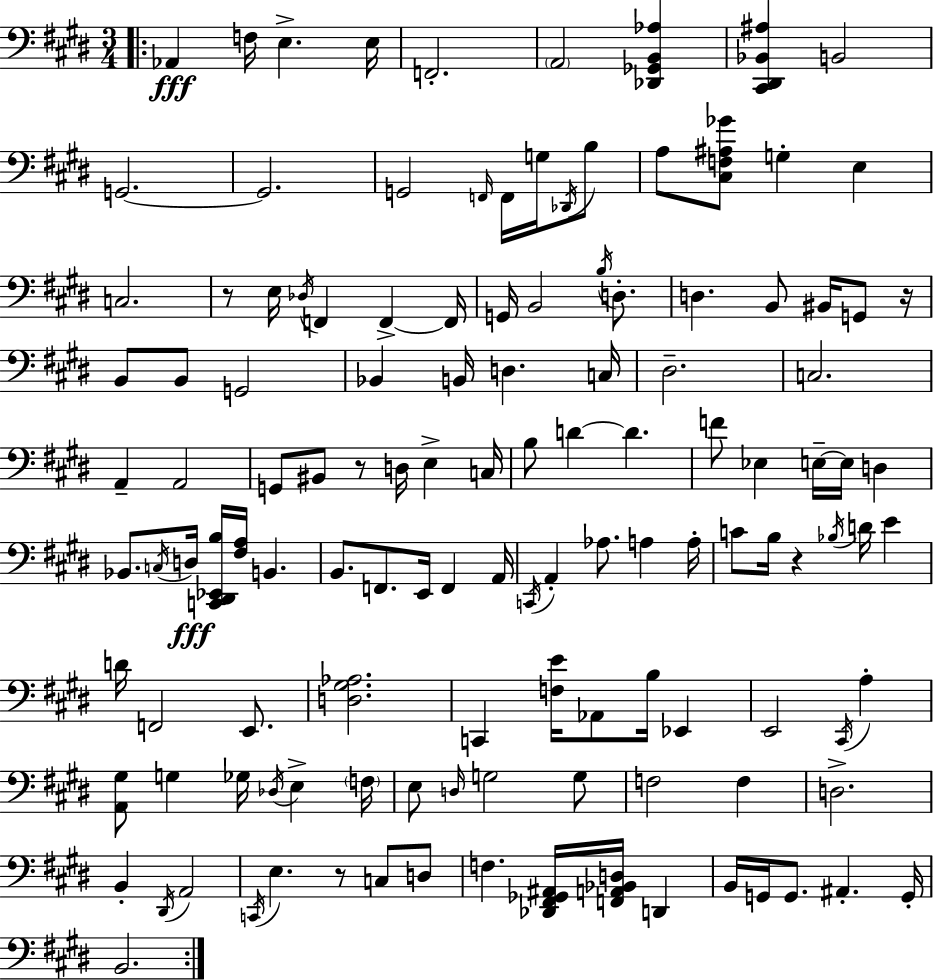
{
  \clef bass
  \numericTimeSignature
  \time 3/4
  \key e \major
  \repeat volta 2 { \bar ".|:" aes,4\fff f16 e4.-> e16 | f,2.-. | \parenthesize a,2 <des, ges, b, aes>4 | <cis, dis, bes, ais>4 b,2 | \break g,2.~ | g,2. | g,2 \grace { f,16 } f,16 g16 \acciaccatura { des,16 } b8 | a8 <cis f ais ges'>8 g4-. e4 | \break c2. | r8 e16 \acciaccatura { des16 } f,4 f,4->~ f,16 | g,16 b,2 \acciaccatura { b16 } d8.-. | d4. b,8 bis,16 g,8 r16 | \break b,8 b,8 g,2 | bes,4 b,16 d4. c16 | dis2.-- | c2. | \break a,4-- a,2 | g,8 bis,8 r8 d16 e4-> c16 | b8 d'4~ d'4. | f'8 ees4 e16--~ e16 d4 | \break bes,8. \acciaccatura { c16 }\fff d16 <c, dis, ees, b>16 <fis a>16 b,4. | b,8. f,8. e,16 f,4 a,16 | \acciaccatura { c,16 } a,4-. aes8. a4 a16-. | c'8 b16 r4 \acciaccatura { bes16 } d'16 e'4 | \break d'16 f,2 e,8. | <d gis aes>2. | c,4 <f e'>16 aes,8 b16 ees,4 | e,2 \acciaccatura { cis,16 } a4-. | \break <a, gis>8 g4 ges16 \acciaccatura { des16 } e4-> \parenthesize f16 | e8 \grace { d16 } g2 g8 | f2 f4 | d2.-> | \break b,4-. \acciaccatura { dis,16 } a,2 | \acciaccatura { c,16 } e4. r8 c8 d8 | f4. <des, fis, ges, ais,>16 <f, a, bes, d>16 d,4 | b,16 g,16 g,8. ais,4.-. g,16-. | \break b,2. | }
}